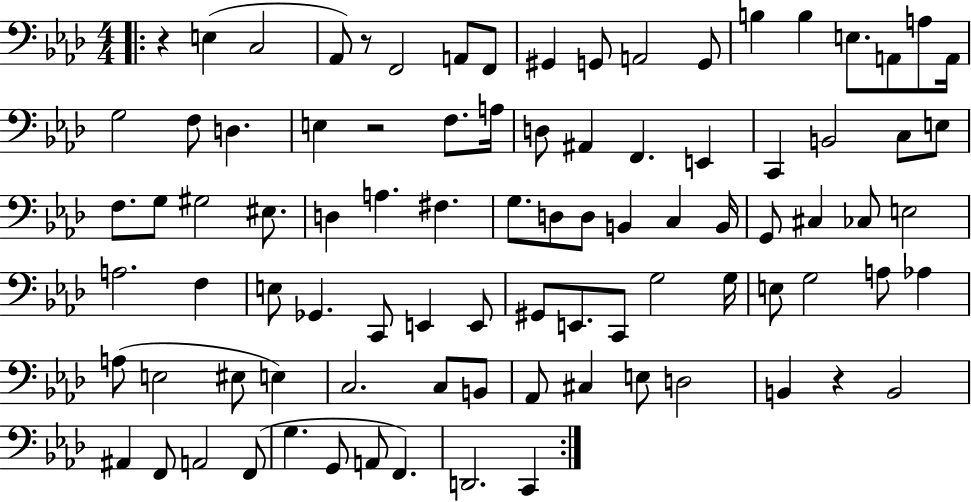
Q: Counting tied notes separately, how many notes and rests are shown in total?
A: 90